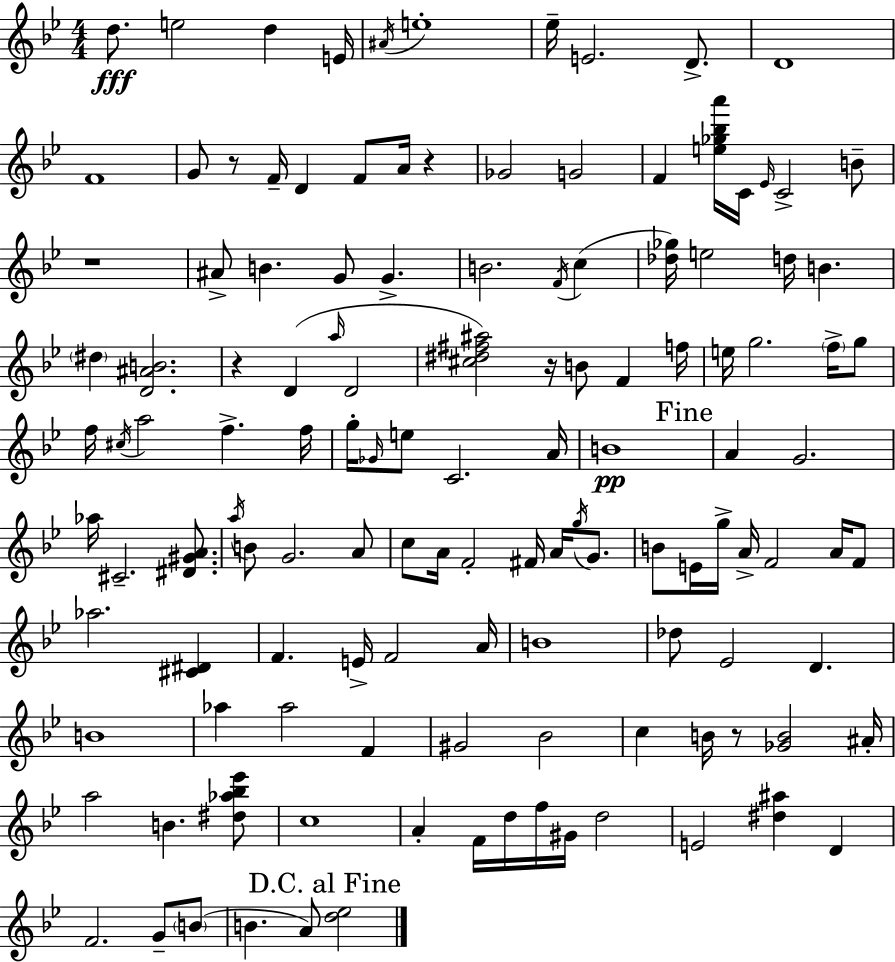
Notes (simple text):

D5/e. E5/h D5/q E4/s {A#4/s} E5/w Eb5/s E4/h. D4/e. D4/w F4/w G4/e R/e F4/s D4/q F4/e A4/s R/q Gb4/h G4/h F4/q [E5,Gb5,Bb5,A6]/s C4/s {Eb4/s} C4/h B4/e R/w A#4/e B4/q. G4/e G4/q. B4/h. {F4/s} C5/q [Db5,Gb5]/s E5/h D5/s B4/q. D#5/q [D4,A#4,B4]/h. R/q D4/q {A5/s} D4/h [C#5,D#5,F#5,A#5]/h R/s B4/e F4/q F5/s E5/s G5/h. F5/s G5/e F5/s {C#5/s} A5/h F5/q. F5/s G5/s {Gb4/s} E5/e C4/h. A4/s B4/w A4/q G4/h. Ab5/s C#4/h. [D#4,G#4,A4]/e. {A5/s} B4/e G4/h. A4/e C5/e A4/s F4/h F#4/s A4/s {G5/s} G4/e. B4/e E4/s G5/s A4/s F4/h A4/s F4/e Ab5/h. [C#4,D#4]/q F4/q. E4/s F4/h A4/s B4/w Db5/e Eb4/h D4/q. B4/w Ab5/q Ab5/h F4/q G#4/h Bb4/h C5/q B4/s R/e [Gb4,B4]/h A#4/s A5/h B4/q. [D#5,Ab5,Bb5,Eb6]/e C5/w A4/q F4/s D5/s F5/s G#4/s D5/h E4/h [D#5,A#5]/q D4/q F4/h. G4/e B4/e B4/q. A4/e [D5,Eb5]/h